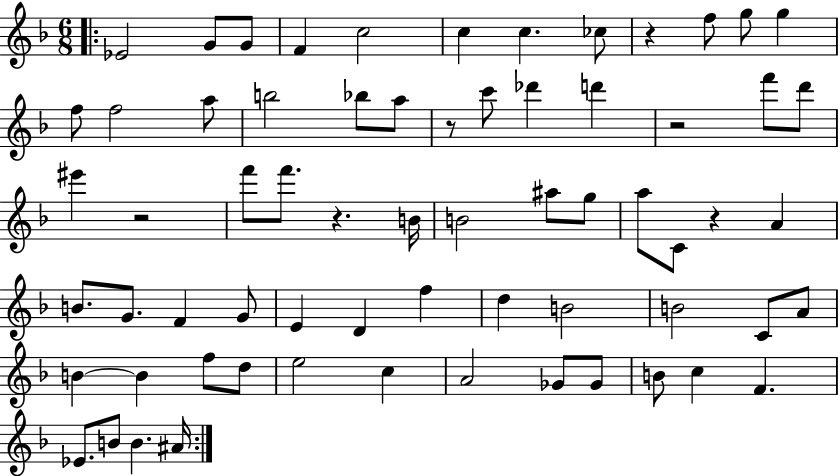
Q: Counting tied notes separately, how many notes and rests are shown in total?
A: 66